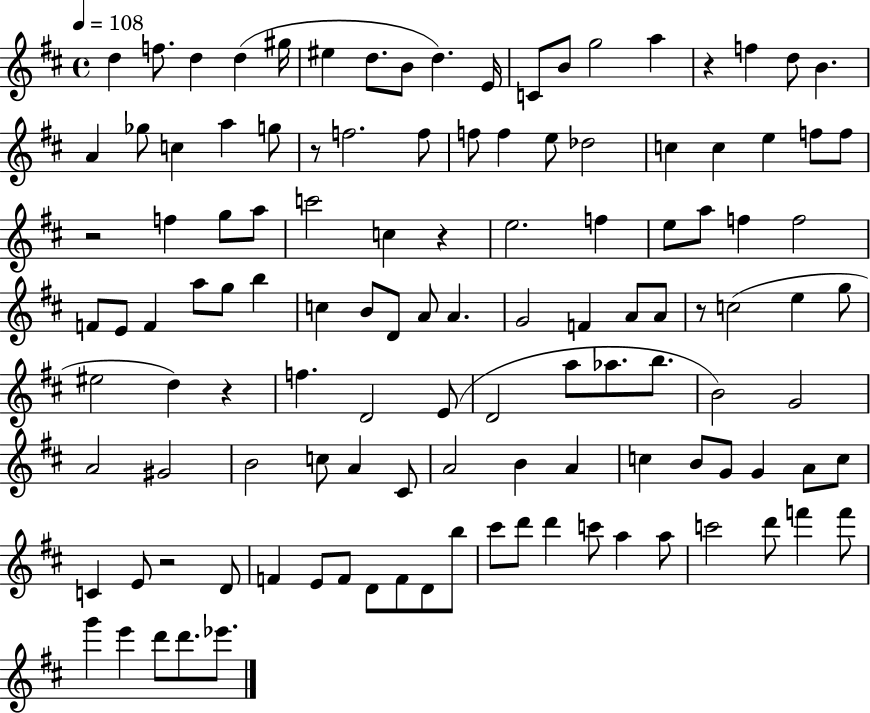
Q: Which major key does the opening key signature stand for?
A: D major